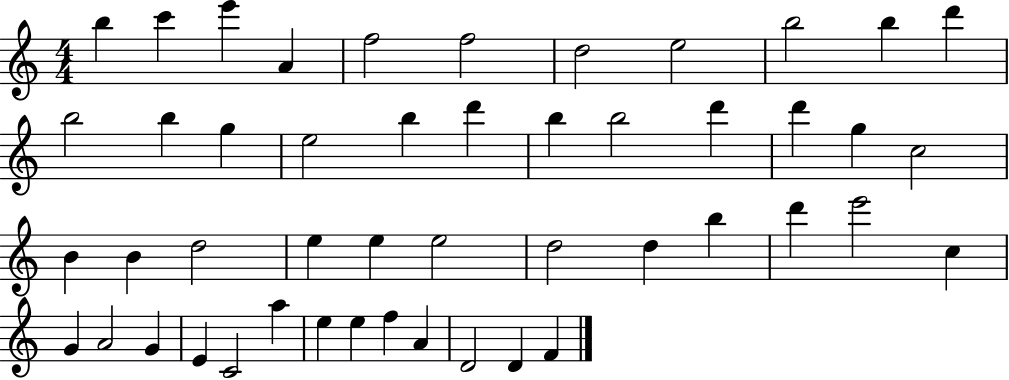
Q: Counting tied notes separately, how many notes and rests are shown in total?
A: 48